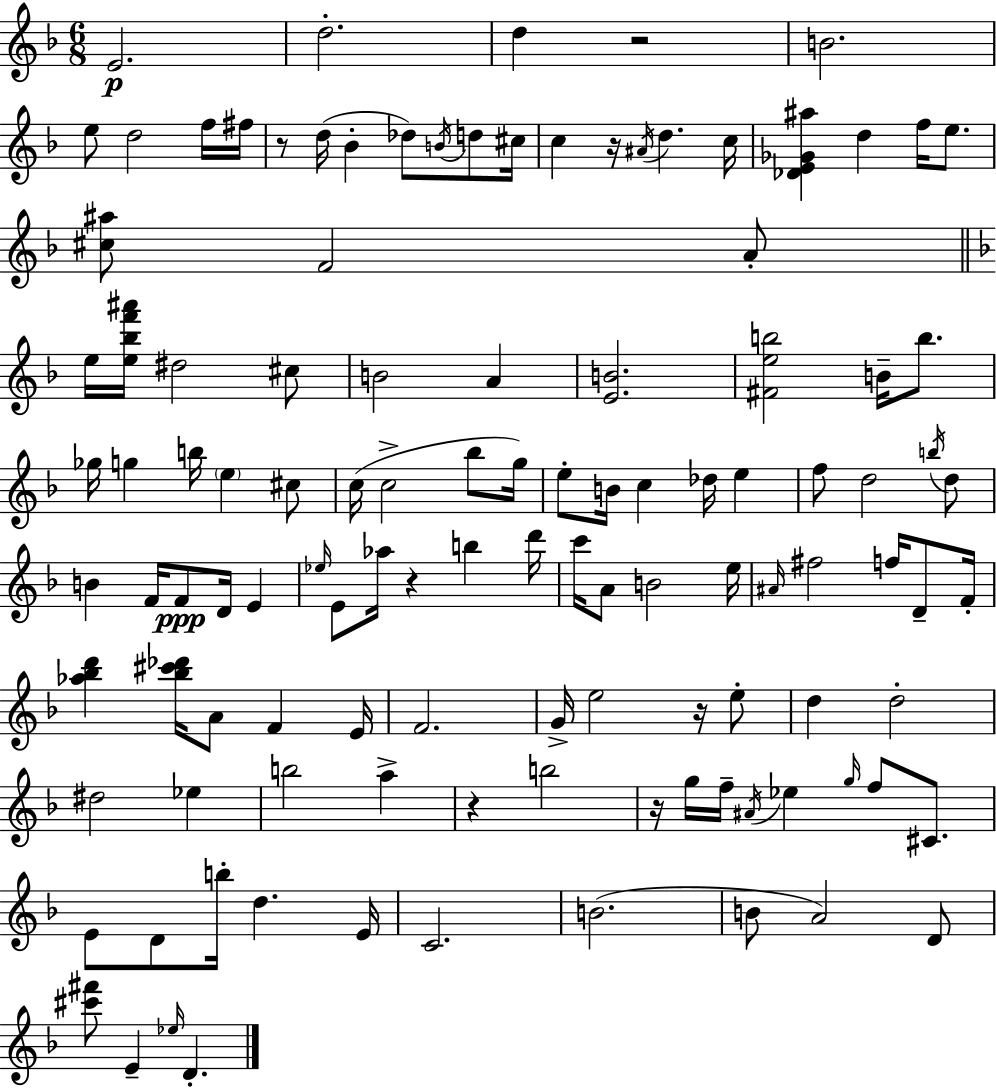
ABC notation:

X:1
T:
M:6/8
L:1/8
K:F
!p!E6 | .d6 | d2 z4 | =B6 |
e d4 f/2 ^f/2 | z (d/2 .B2 _d) {/=B/2} =d ^c/2 | c2 z/2 {/^A/2} d3 c/2 | [_DE_G^a]2 =d2 f/2 e3/2 |
[^c^a] F4 .=A ||
K:F
e/2 [ebf'^a']/2 ^d4 ^c | =B4 A2 | [E=B]6 | [^Fe=b]4 !tenuto!=B/2 =b3/2 |
_g/2 =g2 =b/2 e2 ^c | (c/2 !accent!c4 b g/2) | .e =B/2 c2 _d/2 e2 | f d4 {/=b/2} d |
=B2 F/2 !ppp!F D/2 E2 | {_e/2} =E _a/2 z2 =b2 d'/2 | c'/2 A =B4 e/2 | {^A/2} ^f4 =f/2 !tenuto!D .=F/2 |
[_abd']2 [b^c'_d']/2 =A F2 E/2 | F6 | !accent!G/2 e4 z/2 .e | d2 .d4 |
^d4 _e2 | =b4 !accent!a2 | z2 =b4 | z/2 g/2 !tenuto!f/2 {/^A/2} _e2 {g/2} f ^C3/2 |
E D .=b/2 d3 E/2 | C6 | (=B6 | =B A4) D |
[^c'^f'] !tenuto!E2 {_e/2} .D3 |]